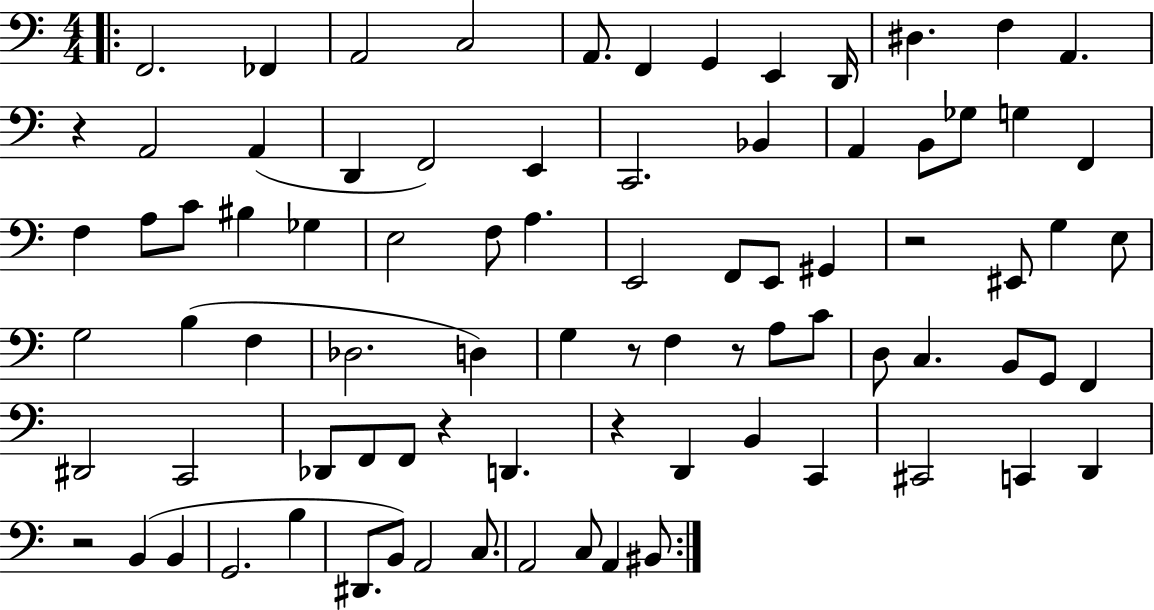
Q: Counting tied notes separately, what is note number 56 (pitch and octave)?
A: Db2